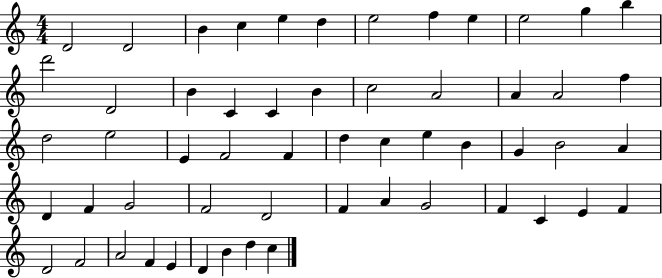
{
  \clef treble
  \numericTimeSignature
  \time 4/4
  \key c \major
  d'2 d'2 | b'4 c''4 e''4 d''4 | e''2 f''4 e''4 | e''2 g''4 b''4 | \break d'''2 d'2 | b'4 c'4 c'4 b'4 | c''2 a'2 | a'4 a'2 f''4 | \break d''2 e''2 | e'4 f'2 f'4 | d''4 c''4 e''4 b'4 | g'4 b'2 a'4 | \break d'4 f'4 g'2 | f'2 d'2 | f'4 a'4 g'2 | f'4 c'4 e'4 f'4 | \break d'2 f'2 | a'2 f'4 e'4 | d'4 b'4 d''4 c''4 | \bar "|."
}